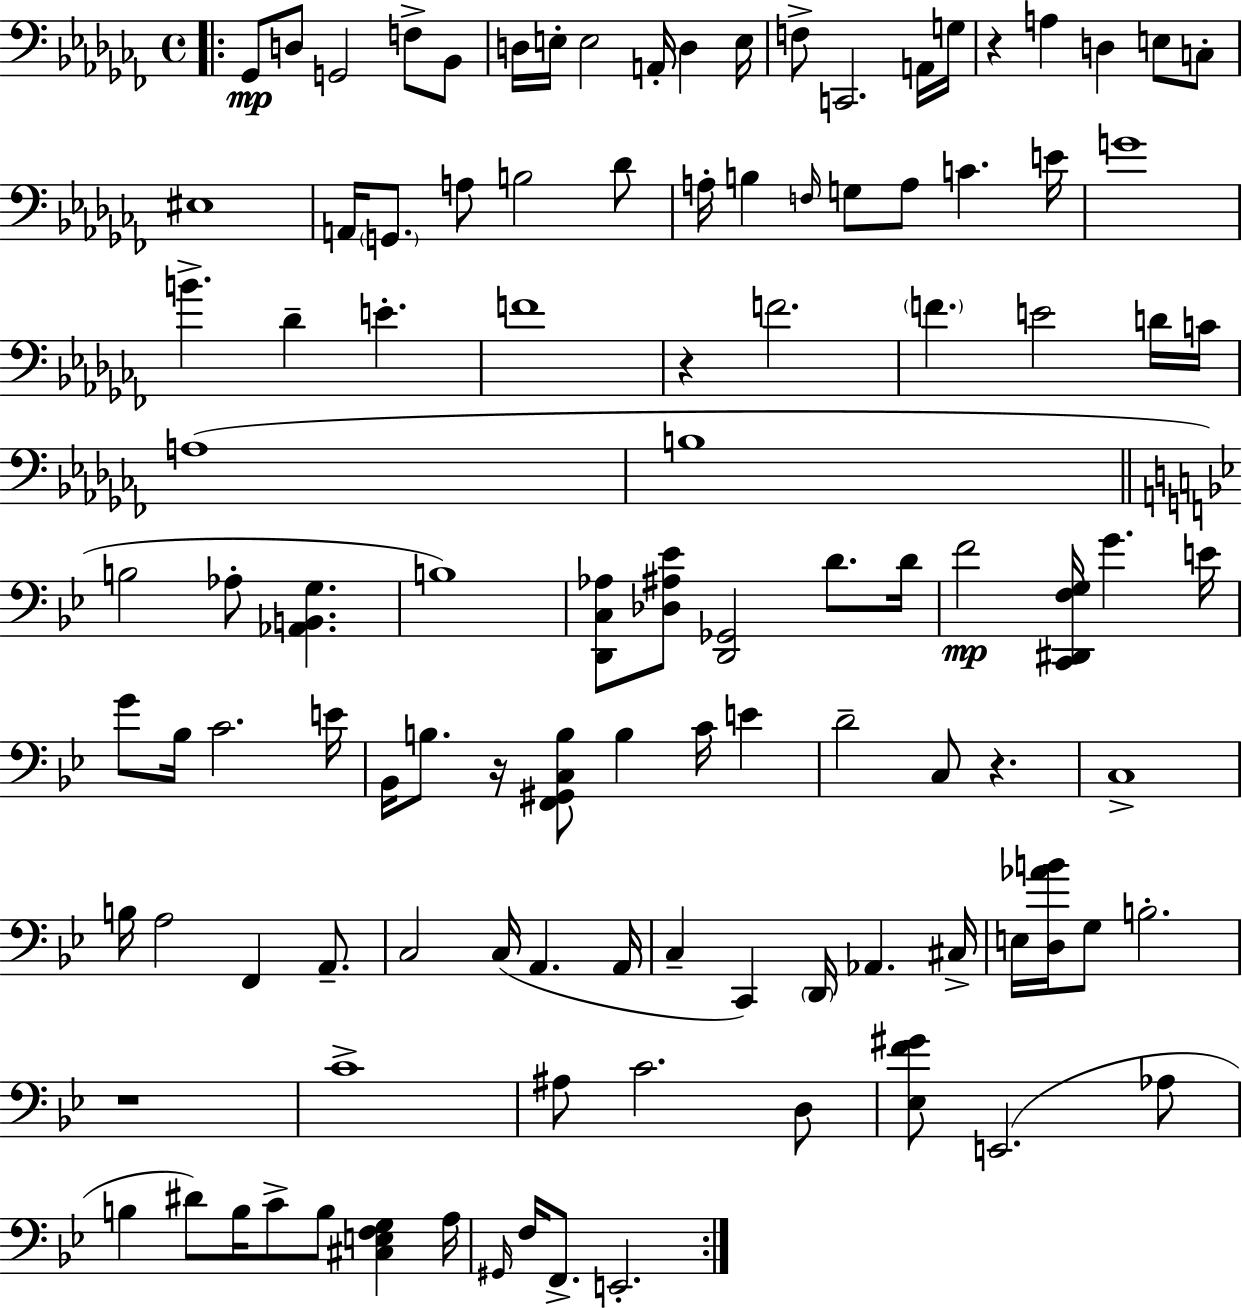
Gb2/e D3/e G2/h F3/e Bb2/e D3/s E3/s E3/h A2/s D3/q E3/s F3/e C2/h. A2/s G3/s R/q A3/q D3/q E3/e C3/e E#3/w A2/s G2/e. A3/e B3/h Db4/e A3/s B3/q {F3/s} G3/e A3/e C4/q. E4/s G4/w B4/q. Db4/q E4/q. F4/w R/q F4/h. F4/q. E4/h D4/s C4/s A3/w B3/w B3/h Ab3/e [Ab2,B2,G3]/q. B3/w [D2,C3,Ab3]/e [Db3,A#3,Eb4]/e [D2,Gb2]/h D4/e. D4/s F4/h [C2,D#2,F3,G3]/s G4/q. E4/s G4/e Bb3/s C4/h. E4/s Bb2/s B3/e. R/s [F2,G#2,C3,B3]/e B3/q C4/s E4/q D4/h C3/e R/q. C3/w B3/s A3/h F2/q A2/e. C3/h C3/s A2/q. A2/s C3/q C2/q D2/s Ab2/q. C#3/s E3/s [D3,Ab4,B4]/s G3/e B3/h. R/w C4/w A#3/e C4/h. D3/e [Eb3,F4,G#4]/e E2/h. Ab3/e B3/q D#4/e B3/s C4/e B3/e [C#3,E3,F3,G3]/q A3/s {G#2/s} F3/s F2/e. E2/h.